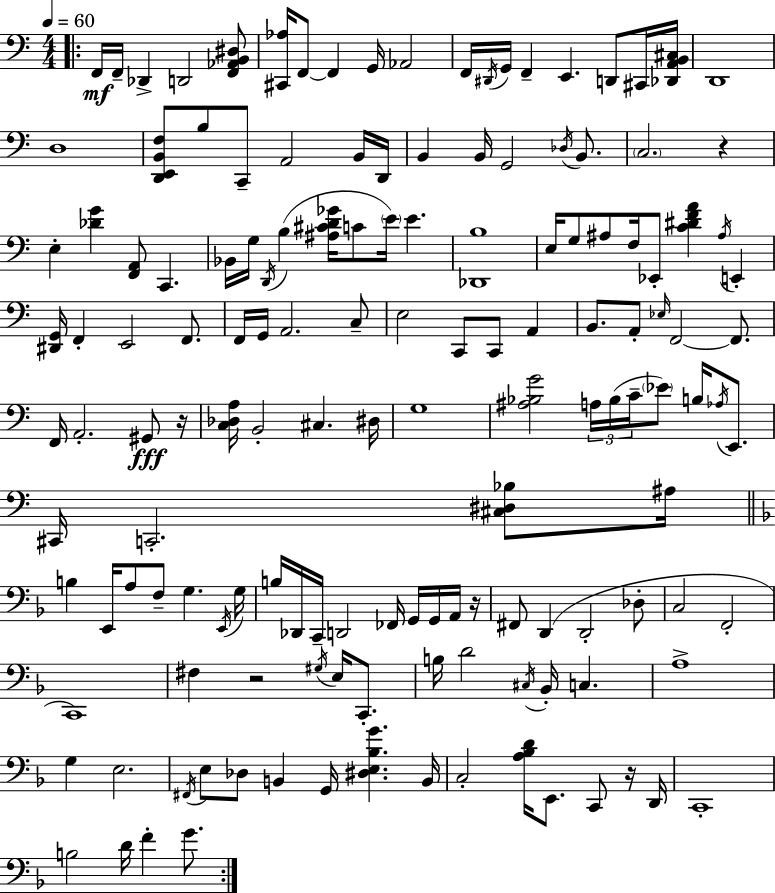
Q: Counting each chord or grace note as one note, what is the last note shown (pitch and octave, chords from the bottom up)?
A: G4